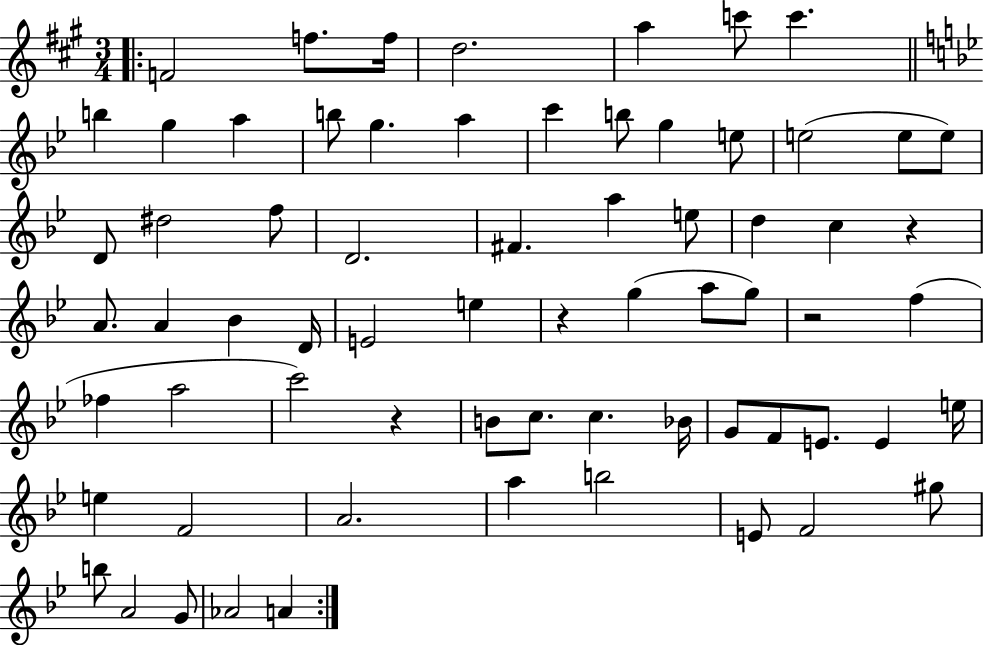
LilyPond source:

{
  \clef treble
  \numericTimeSignature
  \time 3/4
  \key a \major
  \repeat volta 2 { \bar ".|:" f'2 f''8. f''16 | d''2. | a''4 c'''8 c'''4. | \bar "||" \break \key g \minor b''4 g''4 a''4 | b''8 g''4. a''4 | c'''4 b''8 g''4 e''8 | e''2( e''8 e''8) | \break d'8 dis''2 f''8 | d'2. | fis'4. a''4 e''8 | d''4 c''4 r4 | \break a'8. a'4 bes'4 d'16 | e'2 e''4 | r4 g''4( a''8 g''8) | r2 f''4( | \break fes''4 a''2 | c'''2) r4 | b'8 c''8. c''4. bes'16 | g'8 f'8 e'8. e'4 e''16 | \break e''4 f'2 | a'2. | a''4 b''2 | e'8 f'2 gis''8 | \break b''8 a'2 g'8 | aes'2 a'4 | }
}